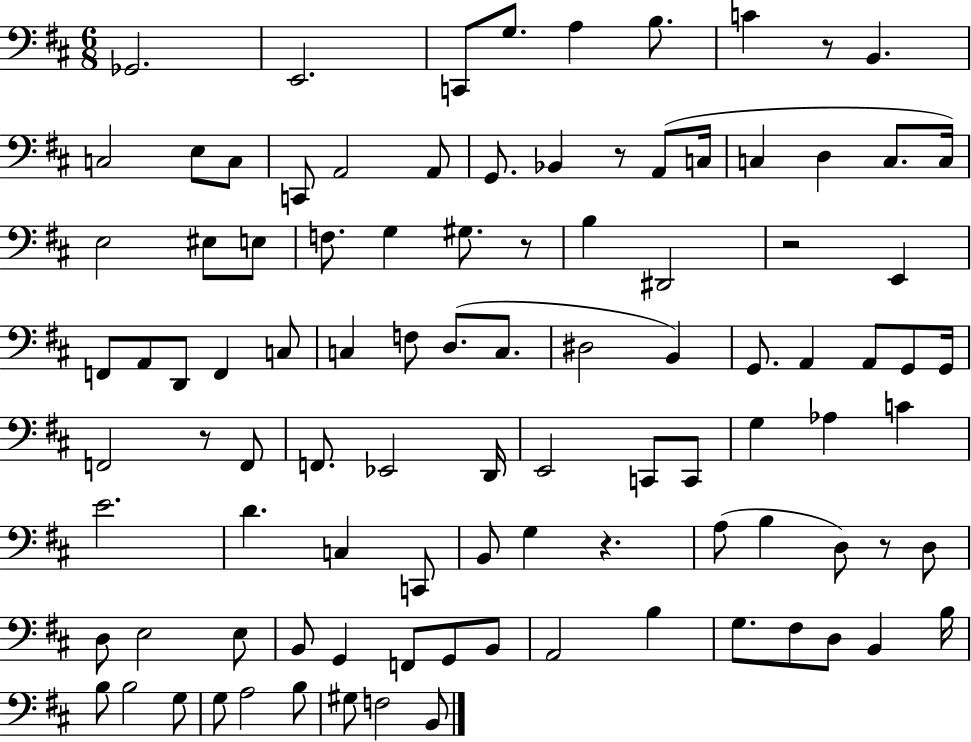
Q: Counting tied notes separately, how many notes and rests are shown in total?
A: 99